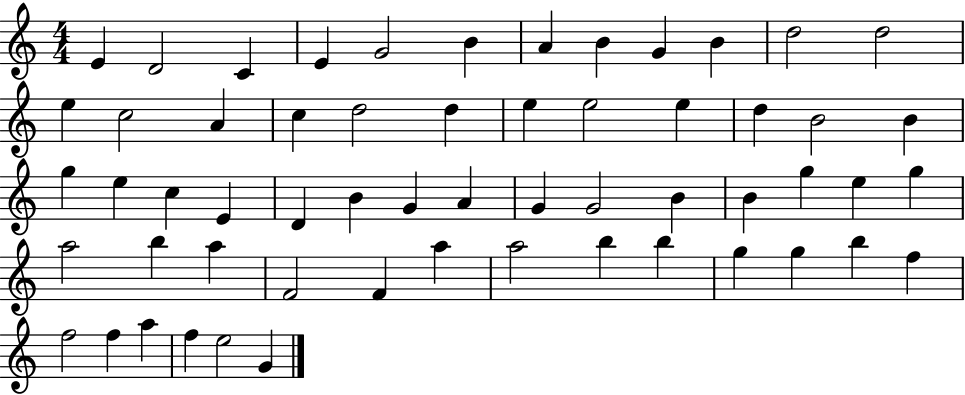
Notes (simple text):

E4/q D4/h C4/q E4/q G4/h B4/q A4/q B4/q G4/q B4/q D5/h D5/h E5/q C5/h A4/q C5/q D5/h D5/q E5/q E5/h E5/q D5/q B4/h B4/q G5/q E5/q C5/q E4/q D4/q B4/q G4/q A4/q G4/q G4/h B4/q B4/q G5/q E5/q G5/q A5/h B5/q A5/q F4/h F4/q A5/q A5/h B5/q B5/q G5/q G5/q B5/q F5/q F5/h F5/q A5/q F5/q E5/h G4/q